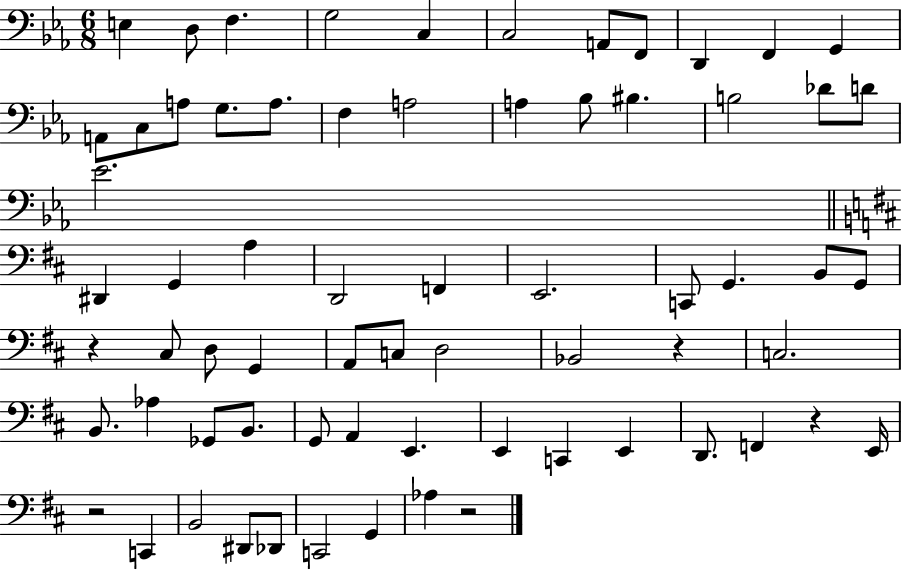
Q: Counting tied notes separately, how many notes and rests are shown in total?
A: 68